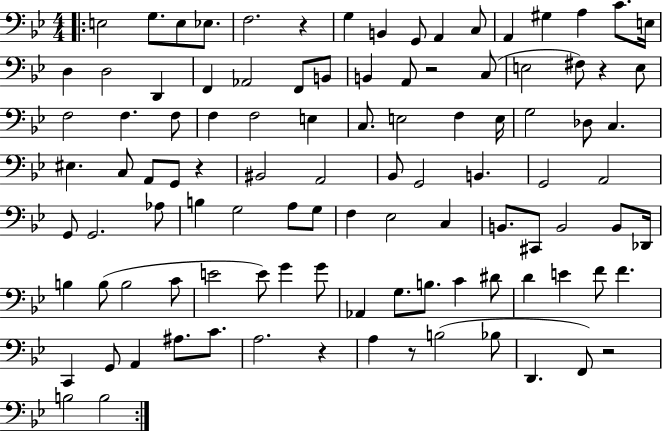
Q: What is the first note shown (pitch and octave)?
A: E3